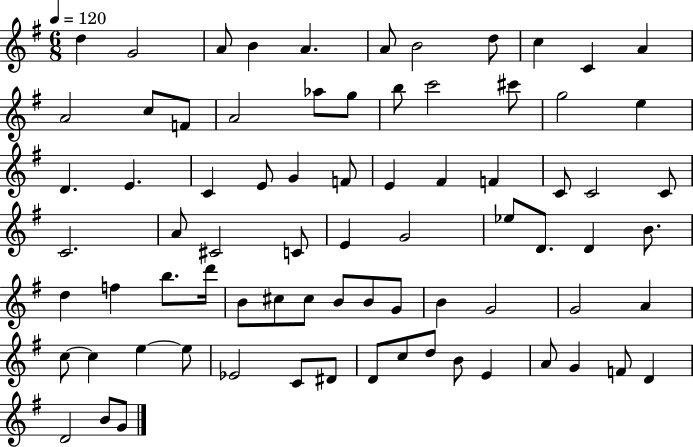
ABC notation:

X:1
T:
M:6/8
L:1/8
Q:1/4=120
K:G
d2 G4 | A B2 A3 | A B4 d | c2 C2 A2 |
A4 c =F | A4 _a g | b c'4 ^c' | g4 e2 |
D3 E3 | C2 E G2 =F | E2 F2 =F2 | C C4 C |
C6 | A ^C4 =C | E2 G4 | _e D3/2 D2 B3/2 |
d2 =f2 b3/2 d'/2 | B ^c ^c B B G | B2 G4 | G4 A2 |
c- c2 e2- e | _E4 C ^D | D c d B E2 | A G2 =F D2 |
D4 B G |]